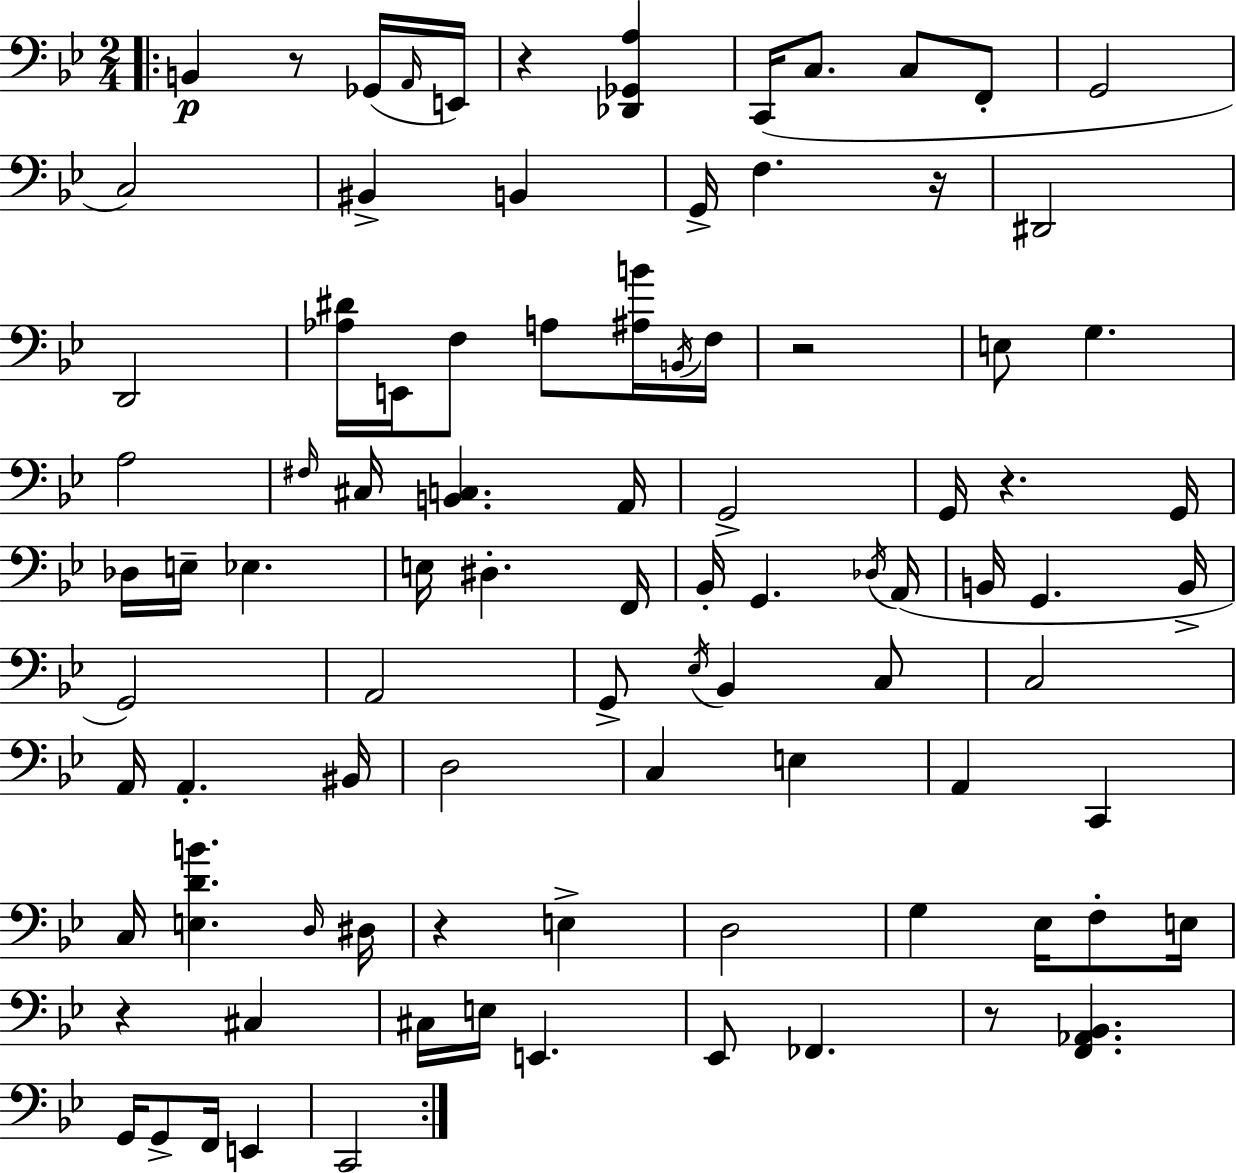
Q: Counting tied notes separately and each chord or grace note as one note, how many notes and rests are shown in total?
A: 92